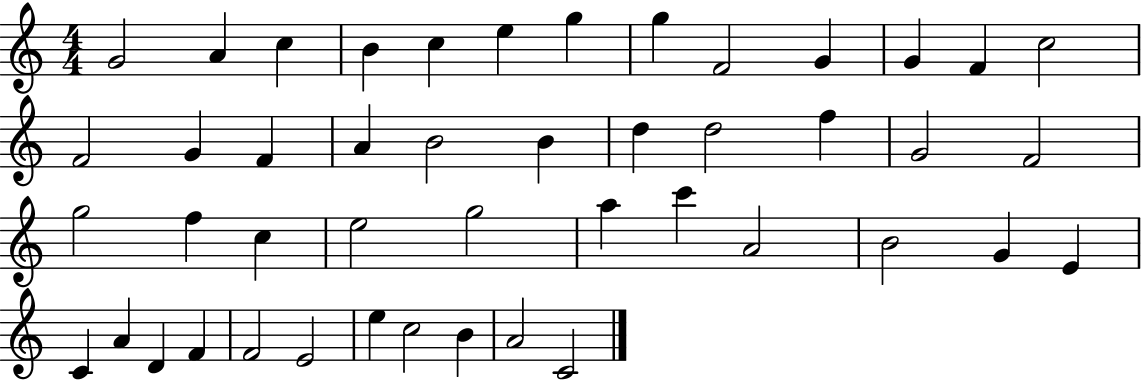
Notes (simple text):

G4/h A4/q C5/q B4/q C5/q E5/q G5/q G5/q F4/h G4/q G4/q F4/q C5/h F4/h G4/q F4/q A4/q B4/h B4/q D5/q D5/h F5/q G4/h F4/h G5/h F5/q C5/q E5/h G5/h A5/q C6/q A4/h B4/h G4/q E4/q C4/q A4/q D4/q F4/q F4/h E4/h E5/q C5/h B4/q A4/h C4/h